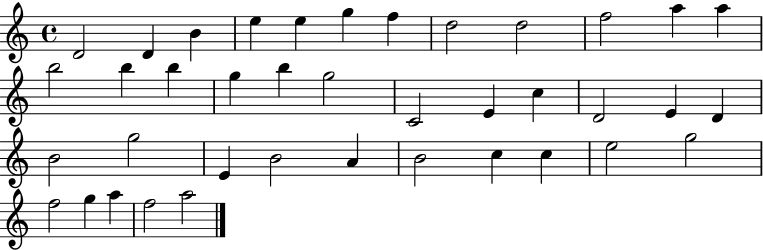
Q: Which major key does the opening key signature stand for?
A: C major